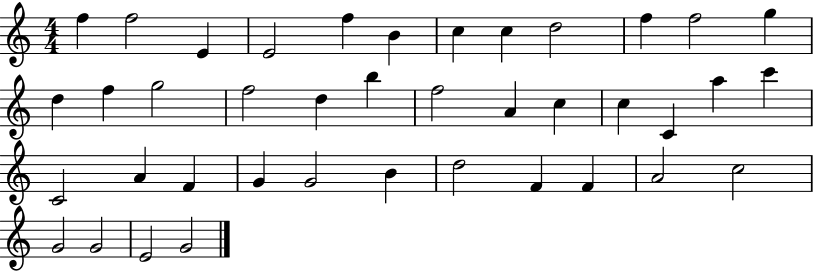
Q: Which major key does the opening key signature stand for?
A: C major